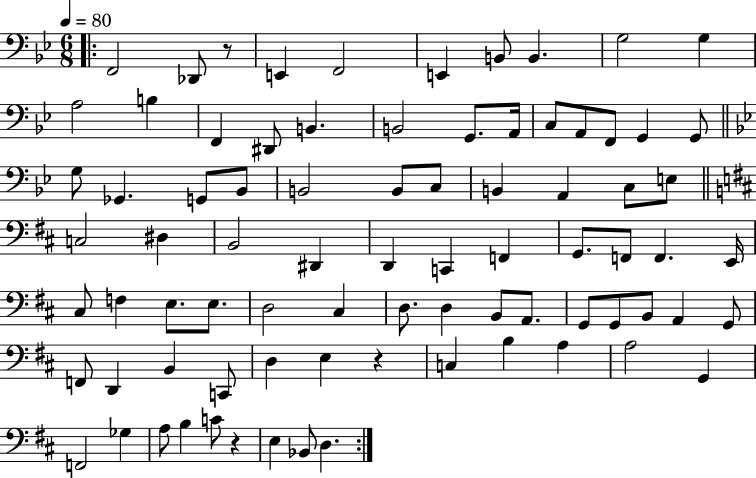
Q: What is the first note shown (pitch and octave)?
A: F2